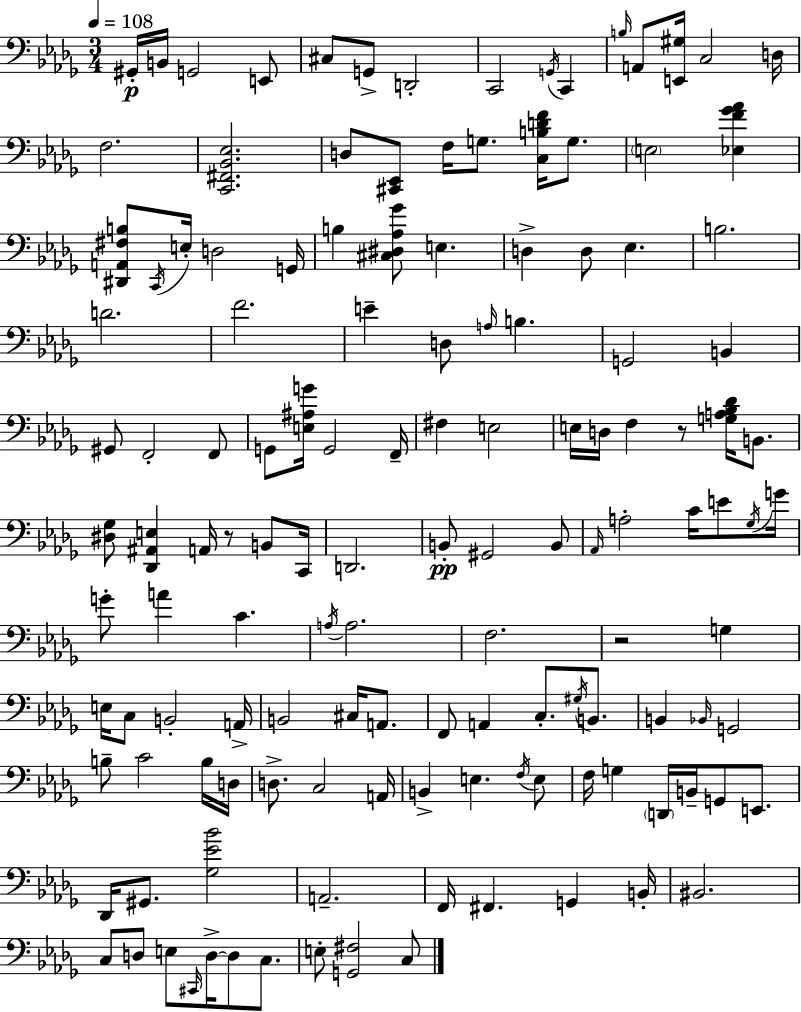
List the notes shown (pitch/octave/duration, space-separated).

G#2/s B2/s G2/h E2/e C#3/e G2/e D2/h C2/h {G2/s} C2/q {B3/s} A2/e [E2,G#3]/s C3/h D3/s F3/h. [C2,F#2,Bb2,Eb3]/h. D3/e [C#2,Eb2]/e F3/s G3/e. [C3,B3,D4,F4]/s G3/e. E3/h [Eb3,F4,Gb4,Ab4]/q [D#2,A2,F#3,B3]/e {C2/s} E3/s D3/h G2/s B3/q [C#3,D#3,Ab3,Gb4]/e E3/q. D3/q D3/e Eb3/q. B3/h. D4/h. F4/h. E4/q D3/e {A3/s} B3/q. G2/h B2/q G#2/e F2/h F2/e G2/e [E3,A#3,G4]/s G2/h F2/s F#3/q E3/h E3/s D3/s F3/q R/e [G3,A3,Bb3,Db4]/s B2/e. [D#3,Gb3]/e [Db2,A#2,E3]/q A2/s R/e B2/e C2/s D2/h. B2/e G#2/h B2/e {Ab2/s} A3/h C4/s E4/e {Gb3/s} G4/s G4/e A4/q C4/q. {A3/s} A3/h. F3/h. R/h G3/q E3/s C3/e B2/h A2/s B2/h C#3/s A2/e. F2/e A2/q C3/e. {G#3/s} B2/e. B2/q {Bb2/s} G2/h B3/e C4/h B3/s D3/s D3/e. C3/h A2/s B2/q E3/q. {F3/s} E3/e F3/s G3/q D2/s B2/s G2/e E2/e. Db2/s G#2/e. [Gb3,Eb4,Bb4]/h A2/h. F2/s F#2/q. G2/q B2/s B#2/h. C3/e D3/e E3/e {C#2/s} D3/s D3/e C3/e. E3/e [G2,F#3]/h C3/e